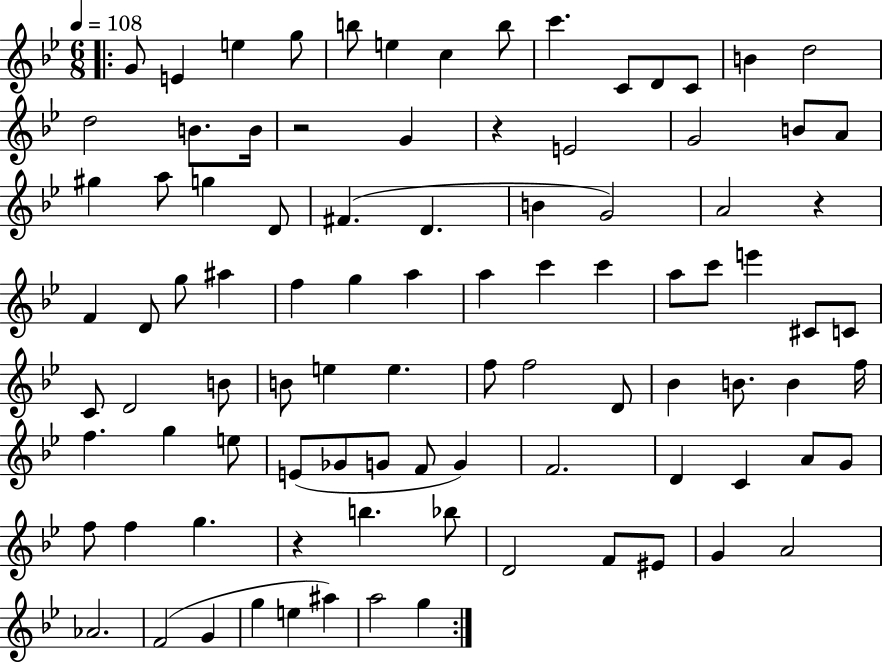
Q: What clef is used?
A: treble